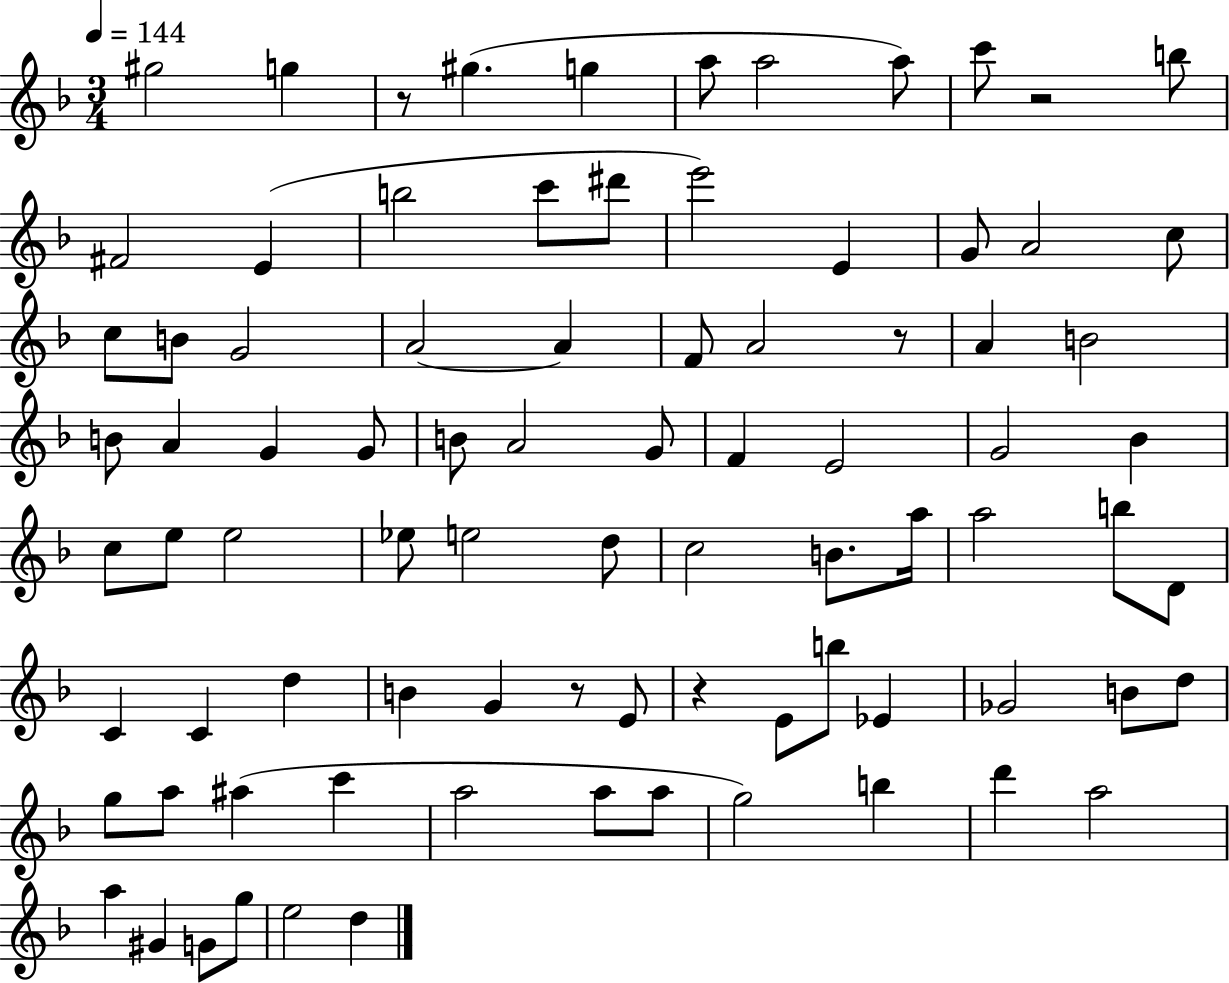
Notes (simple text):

G#5/h G5/q R/e G#5/q. G5/q A5/e A5/h A5/e C6/e R/h B5/e F#4/h E4/q B5/h C6/e D#6/e E6/h E4/q G4/e A4/h C5/e C5/e B4/e G4/h A4/h A4/q F4/e A4/h R/e A4/q B4/h B4/e A4/q G4/q G4/e B4/e A4/h G4/e F4/q E4/h G4/h Bb4/q C5/e E5/e E5/h Eb5/e E5/h D5/e C5/h B4/e. A5/s A5/h B5/e D4/e C4/q C4/q D5/q B4/q G4/q R/e E4/e R/q E4/e B5/e Eb4/q Gb4/h B4/e D5/e G5/e A5/e A#5/q C6/q A5/h A5/e A5/e G5/h B5/q D6/q A5/h A5/q G#4/q G4/e G5/e E5/h D5/q